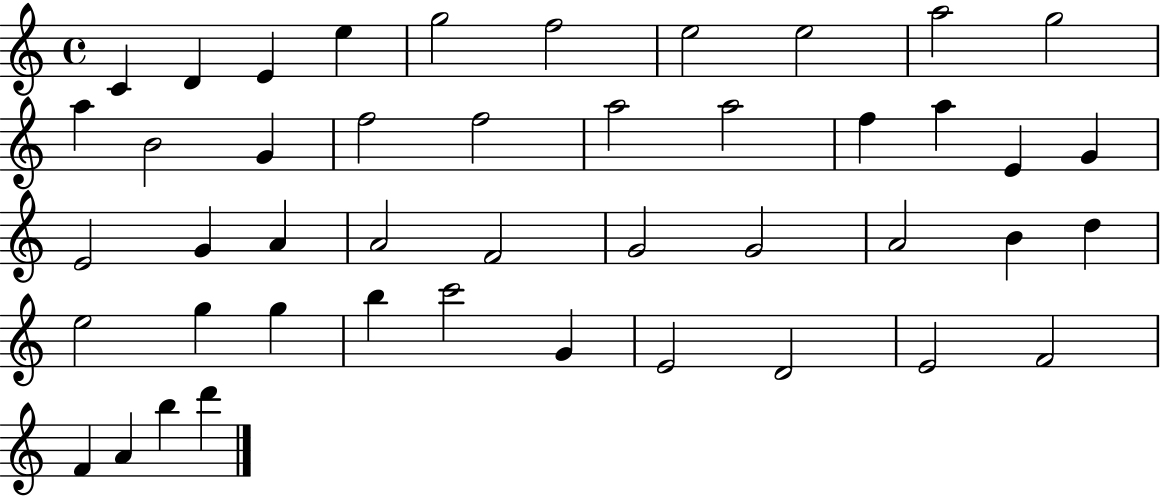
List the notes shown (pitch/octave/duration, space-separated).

C4/q D4/q E4/q E5/q G5/h F5/h E5/h E5/h A5/h G5/h A5/q B4/h G4/q F5/h F5/h A5/h A5/h F5/q A5/q E4/q G4/q E4/h G4/q A4/q A4/h F4/h G4/h G4/h A4/h B4/q D5/q E5/h G5/q G5/q B5/q C6/h G4/q E4/h D4/h E4/h F4/h F4/q A4/q B5/q D6/q